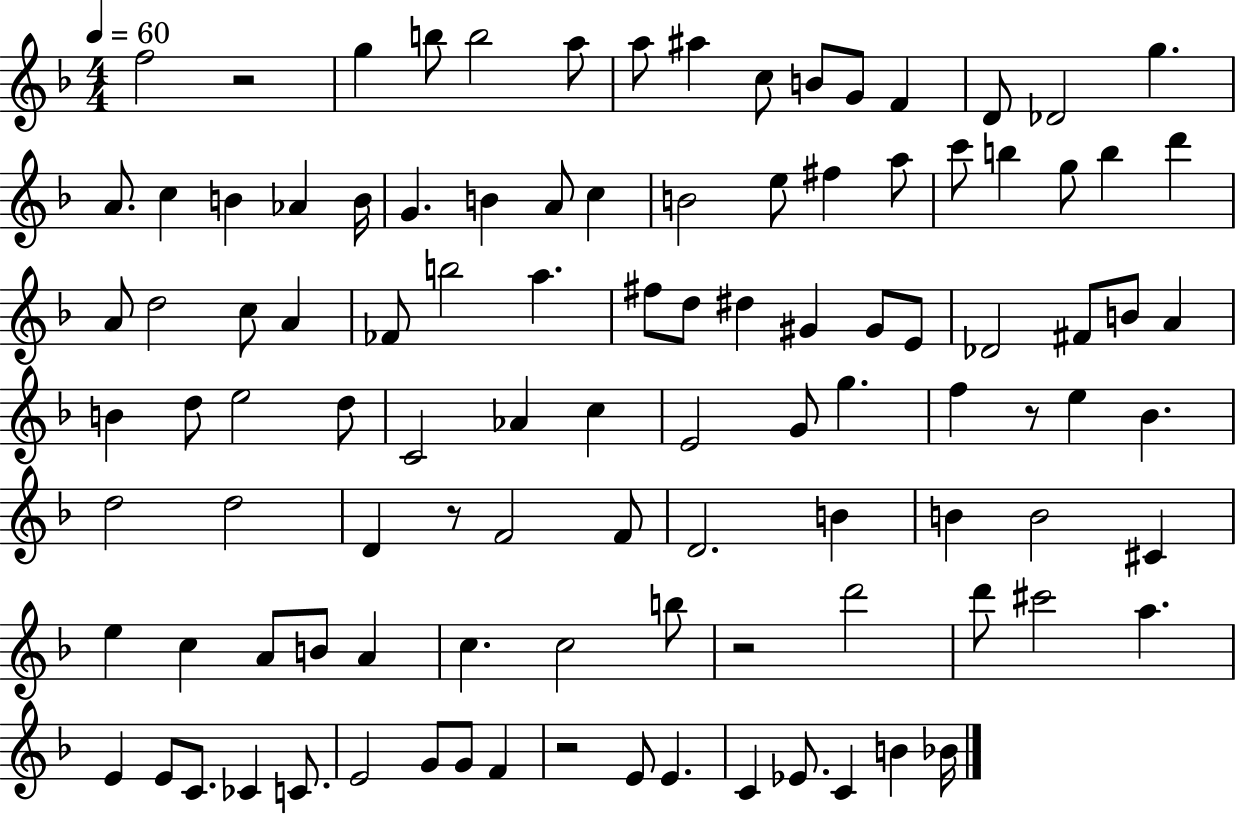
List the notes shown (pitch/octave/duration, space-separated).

F5/h R/h G5/q B5/e B5/h A5/e A5/e A#5/q C5/e B4/e G4/e F4/q D4/e Db4/h G5/q. A4/e. C5/q B4/q Ab4/q B4/s G4/q. B4/q A4/e C5/q B4/h E5/e F#5/q A5/e C6/e B5/q G5/e B5/q D6/q A4/e D5/h C5/e A4/q Fb4/e B5/h A5/q. F#5/e D5/e D#5/q G#4/q G#4/e E4/e Db4/h F#4/e B4/e A4/q B4/q D5/e E5/h D5/e C4/h Ab4/q C5/q E4/h G4/e G5/q. F5/q R/e E5/q Bb4/q. D5/h D5/h D4/q R/e F4/h F4/e D4/h. B4/q B4/q B4/h C#4/q E5/q C5/q A4/e B4/e A4/q C5/q. C5/h B5/e R/h D6/h D6/e C#6/h A5/q. E4/q E4/e C4/e. Cb4/q C4/e. E4/h G4/e G4/e F4/q R/h E4/e E4/q. C4/q Eb4/e. C4/q B4/q Bb4/s